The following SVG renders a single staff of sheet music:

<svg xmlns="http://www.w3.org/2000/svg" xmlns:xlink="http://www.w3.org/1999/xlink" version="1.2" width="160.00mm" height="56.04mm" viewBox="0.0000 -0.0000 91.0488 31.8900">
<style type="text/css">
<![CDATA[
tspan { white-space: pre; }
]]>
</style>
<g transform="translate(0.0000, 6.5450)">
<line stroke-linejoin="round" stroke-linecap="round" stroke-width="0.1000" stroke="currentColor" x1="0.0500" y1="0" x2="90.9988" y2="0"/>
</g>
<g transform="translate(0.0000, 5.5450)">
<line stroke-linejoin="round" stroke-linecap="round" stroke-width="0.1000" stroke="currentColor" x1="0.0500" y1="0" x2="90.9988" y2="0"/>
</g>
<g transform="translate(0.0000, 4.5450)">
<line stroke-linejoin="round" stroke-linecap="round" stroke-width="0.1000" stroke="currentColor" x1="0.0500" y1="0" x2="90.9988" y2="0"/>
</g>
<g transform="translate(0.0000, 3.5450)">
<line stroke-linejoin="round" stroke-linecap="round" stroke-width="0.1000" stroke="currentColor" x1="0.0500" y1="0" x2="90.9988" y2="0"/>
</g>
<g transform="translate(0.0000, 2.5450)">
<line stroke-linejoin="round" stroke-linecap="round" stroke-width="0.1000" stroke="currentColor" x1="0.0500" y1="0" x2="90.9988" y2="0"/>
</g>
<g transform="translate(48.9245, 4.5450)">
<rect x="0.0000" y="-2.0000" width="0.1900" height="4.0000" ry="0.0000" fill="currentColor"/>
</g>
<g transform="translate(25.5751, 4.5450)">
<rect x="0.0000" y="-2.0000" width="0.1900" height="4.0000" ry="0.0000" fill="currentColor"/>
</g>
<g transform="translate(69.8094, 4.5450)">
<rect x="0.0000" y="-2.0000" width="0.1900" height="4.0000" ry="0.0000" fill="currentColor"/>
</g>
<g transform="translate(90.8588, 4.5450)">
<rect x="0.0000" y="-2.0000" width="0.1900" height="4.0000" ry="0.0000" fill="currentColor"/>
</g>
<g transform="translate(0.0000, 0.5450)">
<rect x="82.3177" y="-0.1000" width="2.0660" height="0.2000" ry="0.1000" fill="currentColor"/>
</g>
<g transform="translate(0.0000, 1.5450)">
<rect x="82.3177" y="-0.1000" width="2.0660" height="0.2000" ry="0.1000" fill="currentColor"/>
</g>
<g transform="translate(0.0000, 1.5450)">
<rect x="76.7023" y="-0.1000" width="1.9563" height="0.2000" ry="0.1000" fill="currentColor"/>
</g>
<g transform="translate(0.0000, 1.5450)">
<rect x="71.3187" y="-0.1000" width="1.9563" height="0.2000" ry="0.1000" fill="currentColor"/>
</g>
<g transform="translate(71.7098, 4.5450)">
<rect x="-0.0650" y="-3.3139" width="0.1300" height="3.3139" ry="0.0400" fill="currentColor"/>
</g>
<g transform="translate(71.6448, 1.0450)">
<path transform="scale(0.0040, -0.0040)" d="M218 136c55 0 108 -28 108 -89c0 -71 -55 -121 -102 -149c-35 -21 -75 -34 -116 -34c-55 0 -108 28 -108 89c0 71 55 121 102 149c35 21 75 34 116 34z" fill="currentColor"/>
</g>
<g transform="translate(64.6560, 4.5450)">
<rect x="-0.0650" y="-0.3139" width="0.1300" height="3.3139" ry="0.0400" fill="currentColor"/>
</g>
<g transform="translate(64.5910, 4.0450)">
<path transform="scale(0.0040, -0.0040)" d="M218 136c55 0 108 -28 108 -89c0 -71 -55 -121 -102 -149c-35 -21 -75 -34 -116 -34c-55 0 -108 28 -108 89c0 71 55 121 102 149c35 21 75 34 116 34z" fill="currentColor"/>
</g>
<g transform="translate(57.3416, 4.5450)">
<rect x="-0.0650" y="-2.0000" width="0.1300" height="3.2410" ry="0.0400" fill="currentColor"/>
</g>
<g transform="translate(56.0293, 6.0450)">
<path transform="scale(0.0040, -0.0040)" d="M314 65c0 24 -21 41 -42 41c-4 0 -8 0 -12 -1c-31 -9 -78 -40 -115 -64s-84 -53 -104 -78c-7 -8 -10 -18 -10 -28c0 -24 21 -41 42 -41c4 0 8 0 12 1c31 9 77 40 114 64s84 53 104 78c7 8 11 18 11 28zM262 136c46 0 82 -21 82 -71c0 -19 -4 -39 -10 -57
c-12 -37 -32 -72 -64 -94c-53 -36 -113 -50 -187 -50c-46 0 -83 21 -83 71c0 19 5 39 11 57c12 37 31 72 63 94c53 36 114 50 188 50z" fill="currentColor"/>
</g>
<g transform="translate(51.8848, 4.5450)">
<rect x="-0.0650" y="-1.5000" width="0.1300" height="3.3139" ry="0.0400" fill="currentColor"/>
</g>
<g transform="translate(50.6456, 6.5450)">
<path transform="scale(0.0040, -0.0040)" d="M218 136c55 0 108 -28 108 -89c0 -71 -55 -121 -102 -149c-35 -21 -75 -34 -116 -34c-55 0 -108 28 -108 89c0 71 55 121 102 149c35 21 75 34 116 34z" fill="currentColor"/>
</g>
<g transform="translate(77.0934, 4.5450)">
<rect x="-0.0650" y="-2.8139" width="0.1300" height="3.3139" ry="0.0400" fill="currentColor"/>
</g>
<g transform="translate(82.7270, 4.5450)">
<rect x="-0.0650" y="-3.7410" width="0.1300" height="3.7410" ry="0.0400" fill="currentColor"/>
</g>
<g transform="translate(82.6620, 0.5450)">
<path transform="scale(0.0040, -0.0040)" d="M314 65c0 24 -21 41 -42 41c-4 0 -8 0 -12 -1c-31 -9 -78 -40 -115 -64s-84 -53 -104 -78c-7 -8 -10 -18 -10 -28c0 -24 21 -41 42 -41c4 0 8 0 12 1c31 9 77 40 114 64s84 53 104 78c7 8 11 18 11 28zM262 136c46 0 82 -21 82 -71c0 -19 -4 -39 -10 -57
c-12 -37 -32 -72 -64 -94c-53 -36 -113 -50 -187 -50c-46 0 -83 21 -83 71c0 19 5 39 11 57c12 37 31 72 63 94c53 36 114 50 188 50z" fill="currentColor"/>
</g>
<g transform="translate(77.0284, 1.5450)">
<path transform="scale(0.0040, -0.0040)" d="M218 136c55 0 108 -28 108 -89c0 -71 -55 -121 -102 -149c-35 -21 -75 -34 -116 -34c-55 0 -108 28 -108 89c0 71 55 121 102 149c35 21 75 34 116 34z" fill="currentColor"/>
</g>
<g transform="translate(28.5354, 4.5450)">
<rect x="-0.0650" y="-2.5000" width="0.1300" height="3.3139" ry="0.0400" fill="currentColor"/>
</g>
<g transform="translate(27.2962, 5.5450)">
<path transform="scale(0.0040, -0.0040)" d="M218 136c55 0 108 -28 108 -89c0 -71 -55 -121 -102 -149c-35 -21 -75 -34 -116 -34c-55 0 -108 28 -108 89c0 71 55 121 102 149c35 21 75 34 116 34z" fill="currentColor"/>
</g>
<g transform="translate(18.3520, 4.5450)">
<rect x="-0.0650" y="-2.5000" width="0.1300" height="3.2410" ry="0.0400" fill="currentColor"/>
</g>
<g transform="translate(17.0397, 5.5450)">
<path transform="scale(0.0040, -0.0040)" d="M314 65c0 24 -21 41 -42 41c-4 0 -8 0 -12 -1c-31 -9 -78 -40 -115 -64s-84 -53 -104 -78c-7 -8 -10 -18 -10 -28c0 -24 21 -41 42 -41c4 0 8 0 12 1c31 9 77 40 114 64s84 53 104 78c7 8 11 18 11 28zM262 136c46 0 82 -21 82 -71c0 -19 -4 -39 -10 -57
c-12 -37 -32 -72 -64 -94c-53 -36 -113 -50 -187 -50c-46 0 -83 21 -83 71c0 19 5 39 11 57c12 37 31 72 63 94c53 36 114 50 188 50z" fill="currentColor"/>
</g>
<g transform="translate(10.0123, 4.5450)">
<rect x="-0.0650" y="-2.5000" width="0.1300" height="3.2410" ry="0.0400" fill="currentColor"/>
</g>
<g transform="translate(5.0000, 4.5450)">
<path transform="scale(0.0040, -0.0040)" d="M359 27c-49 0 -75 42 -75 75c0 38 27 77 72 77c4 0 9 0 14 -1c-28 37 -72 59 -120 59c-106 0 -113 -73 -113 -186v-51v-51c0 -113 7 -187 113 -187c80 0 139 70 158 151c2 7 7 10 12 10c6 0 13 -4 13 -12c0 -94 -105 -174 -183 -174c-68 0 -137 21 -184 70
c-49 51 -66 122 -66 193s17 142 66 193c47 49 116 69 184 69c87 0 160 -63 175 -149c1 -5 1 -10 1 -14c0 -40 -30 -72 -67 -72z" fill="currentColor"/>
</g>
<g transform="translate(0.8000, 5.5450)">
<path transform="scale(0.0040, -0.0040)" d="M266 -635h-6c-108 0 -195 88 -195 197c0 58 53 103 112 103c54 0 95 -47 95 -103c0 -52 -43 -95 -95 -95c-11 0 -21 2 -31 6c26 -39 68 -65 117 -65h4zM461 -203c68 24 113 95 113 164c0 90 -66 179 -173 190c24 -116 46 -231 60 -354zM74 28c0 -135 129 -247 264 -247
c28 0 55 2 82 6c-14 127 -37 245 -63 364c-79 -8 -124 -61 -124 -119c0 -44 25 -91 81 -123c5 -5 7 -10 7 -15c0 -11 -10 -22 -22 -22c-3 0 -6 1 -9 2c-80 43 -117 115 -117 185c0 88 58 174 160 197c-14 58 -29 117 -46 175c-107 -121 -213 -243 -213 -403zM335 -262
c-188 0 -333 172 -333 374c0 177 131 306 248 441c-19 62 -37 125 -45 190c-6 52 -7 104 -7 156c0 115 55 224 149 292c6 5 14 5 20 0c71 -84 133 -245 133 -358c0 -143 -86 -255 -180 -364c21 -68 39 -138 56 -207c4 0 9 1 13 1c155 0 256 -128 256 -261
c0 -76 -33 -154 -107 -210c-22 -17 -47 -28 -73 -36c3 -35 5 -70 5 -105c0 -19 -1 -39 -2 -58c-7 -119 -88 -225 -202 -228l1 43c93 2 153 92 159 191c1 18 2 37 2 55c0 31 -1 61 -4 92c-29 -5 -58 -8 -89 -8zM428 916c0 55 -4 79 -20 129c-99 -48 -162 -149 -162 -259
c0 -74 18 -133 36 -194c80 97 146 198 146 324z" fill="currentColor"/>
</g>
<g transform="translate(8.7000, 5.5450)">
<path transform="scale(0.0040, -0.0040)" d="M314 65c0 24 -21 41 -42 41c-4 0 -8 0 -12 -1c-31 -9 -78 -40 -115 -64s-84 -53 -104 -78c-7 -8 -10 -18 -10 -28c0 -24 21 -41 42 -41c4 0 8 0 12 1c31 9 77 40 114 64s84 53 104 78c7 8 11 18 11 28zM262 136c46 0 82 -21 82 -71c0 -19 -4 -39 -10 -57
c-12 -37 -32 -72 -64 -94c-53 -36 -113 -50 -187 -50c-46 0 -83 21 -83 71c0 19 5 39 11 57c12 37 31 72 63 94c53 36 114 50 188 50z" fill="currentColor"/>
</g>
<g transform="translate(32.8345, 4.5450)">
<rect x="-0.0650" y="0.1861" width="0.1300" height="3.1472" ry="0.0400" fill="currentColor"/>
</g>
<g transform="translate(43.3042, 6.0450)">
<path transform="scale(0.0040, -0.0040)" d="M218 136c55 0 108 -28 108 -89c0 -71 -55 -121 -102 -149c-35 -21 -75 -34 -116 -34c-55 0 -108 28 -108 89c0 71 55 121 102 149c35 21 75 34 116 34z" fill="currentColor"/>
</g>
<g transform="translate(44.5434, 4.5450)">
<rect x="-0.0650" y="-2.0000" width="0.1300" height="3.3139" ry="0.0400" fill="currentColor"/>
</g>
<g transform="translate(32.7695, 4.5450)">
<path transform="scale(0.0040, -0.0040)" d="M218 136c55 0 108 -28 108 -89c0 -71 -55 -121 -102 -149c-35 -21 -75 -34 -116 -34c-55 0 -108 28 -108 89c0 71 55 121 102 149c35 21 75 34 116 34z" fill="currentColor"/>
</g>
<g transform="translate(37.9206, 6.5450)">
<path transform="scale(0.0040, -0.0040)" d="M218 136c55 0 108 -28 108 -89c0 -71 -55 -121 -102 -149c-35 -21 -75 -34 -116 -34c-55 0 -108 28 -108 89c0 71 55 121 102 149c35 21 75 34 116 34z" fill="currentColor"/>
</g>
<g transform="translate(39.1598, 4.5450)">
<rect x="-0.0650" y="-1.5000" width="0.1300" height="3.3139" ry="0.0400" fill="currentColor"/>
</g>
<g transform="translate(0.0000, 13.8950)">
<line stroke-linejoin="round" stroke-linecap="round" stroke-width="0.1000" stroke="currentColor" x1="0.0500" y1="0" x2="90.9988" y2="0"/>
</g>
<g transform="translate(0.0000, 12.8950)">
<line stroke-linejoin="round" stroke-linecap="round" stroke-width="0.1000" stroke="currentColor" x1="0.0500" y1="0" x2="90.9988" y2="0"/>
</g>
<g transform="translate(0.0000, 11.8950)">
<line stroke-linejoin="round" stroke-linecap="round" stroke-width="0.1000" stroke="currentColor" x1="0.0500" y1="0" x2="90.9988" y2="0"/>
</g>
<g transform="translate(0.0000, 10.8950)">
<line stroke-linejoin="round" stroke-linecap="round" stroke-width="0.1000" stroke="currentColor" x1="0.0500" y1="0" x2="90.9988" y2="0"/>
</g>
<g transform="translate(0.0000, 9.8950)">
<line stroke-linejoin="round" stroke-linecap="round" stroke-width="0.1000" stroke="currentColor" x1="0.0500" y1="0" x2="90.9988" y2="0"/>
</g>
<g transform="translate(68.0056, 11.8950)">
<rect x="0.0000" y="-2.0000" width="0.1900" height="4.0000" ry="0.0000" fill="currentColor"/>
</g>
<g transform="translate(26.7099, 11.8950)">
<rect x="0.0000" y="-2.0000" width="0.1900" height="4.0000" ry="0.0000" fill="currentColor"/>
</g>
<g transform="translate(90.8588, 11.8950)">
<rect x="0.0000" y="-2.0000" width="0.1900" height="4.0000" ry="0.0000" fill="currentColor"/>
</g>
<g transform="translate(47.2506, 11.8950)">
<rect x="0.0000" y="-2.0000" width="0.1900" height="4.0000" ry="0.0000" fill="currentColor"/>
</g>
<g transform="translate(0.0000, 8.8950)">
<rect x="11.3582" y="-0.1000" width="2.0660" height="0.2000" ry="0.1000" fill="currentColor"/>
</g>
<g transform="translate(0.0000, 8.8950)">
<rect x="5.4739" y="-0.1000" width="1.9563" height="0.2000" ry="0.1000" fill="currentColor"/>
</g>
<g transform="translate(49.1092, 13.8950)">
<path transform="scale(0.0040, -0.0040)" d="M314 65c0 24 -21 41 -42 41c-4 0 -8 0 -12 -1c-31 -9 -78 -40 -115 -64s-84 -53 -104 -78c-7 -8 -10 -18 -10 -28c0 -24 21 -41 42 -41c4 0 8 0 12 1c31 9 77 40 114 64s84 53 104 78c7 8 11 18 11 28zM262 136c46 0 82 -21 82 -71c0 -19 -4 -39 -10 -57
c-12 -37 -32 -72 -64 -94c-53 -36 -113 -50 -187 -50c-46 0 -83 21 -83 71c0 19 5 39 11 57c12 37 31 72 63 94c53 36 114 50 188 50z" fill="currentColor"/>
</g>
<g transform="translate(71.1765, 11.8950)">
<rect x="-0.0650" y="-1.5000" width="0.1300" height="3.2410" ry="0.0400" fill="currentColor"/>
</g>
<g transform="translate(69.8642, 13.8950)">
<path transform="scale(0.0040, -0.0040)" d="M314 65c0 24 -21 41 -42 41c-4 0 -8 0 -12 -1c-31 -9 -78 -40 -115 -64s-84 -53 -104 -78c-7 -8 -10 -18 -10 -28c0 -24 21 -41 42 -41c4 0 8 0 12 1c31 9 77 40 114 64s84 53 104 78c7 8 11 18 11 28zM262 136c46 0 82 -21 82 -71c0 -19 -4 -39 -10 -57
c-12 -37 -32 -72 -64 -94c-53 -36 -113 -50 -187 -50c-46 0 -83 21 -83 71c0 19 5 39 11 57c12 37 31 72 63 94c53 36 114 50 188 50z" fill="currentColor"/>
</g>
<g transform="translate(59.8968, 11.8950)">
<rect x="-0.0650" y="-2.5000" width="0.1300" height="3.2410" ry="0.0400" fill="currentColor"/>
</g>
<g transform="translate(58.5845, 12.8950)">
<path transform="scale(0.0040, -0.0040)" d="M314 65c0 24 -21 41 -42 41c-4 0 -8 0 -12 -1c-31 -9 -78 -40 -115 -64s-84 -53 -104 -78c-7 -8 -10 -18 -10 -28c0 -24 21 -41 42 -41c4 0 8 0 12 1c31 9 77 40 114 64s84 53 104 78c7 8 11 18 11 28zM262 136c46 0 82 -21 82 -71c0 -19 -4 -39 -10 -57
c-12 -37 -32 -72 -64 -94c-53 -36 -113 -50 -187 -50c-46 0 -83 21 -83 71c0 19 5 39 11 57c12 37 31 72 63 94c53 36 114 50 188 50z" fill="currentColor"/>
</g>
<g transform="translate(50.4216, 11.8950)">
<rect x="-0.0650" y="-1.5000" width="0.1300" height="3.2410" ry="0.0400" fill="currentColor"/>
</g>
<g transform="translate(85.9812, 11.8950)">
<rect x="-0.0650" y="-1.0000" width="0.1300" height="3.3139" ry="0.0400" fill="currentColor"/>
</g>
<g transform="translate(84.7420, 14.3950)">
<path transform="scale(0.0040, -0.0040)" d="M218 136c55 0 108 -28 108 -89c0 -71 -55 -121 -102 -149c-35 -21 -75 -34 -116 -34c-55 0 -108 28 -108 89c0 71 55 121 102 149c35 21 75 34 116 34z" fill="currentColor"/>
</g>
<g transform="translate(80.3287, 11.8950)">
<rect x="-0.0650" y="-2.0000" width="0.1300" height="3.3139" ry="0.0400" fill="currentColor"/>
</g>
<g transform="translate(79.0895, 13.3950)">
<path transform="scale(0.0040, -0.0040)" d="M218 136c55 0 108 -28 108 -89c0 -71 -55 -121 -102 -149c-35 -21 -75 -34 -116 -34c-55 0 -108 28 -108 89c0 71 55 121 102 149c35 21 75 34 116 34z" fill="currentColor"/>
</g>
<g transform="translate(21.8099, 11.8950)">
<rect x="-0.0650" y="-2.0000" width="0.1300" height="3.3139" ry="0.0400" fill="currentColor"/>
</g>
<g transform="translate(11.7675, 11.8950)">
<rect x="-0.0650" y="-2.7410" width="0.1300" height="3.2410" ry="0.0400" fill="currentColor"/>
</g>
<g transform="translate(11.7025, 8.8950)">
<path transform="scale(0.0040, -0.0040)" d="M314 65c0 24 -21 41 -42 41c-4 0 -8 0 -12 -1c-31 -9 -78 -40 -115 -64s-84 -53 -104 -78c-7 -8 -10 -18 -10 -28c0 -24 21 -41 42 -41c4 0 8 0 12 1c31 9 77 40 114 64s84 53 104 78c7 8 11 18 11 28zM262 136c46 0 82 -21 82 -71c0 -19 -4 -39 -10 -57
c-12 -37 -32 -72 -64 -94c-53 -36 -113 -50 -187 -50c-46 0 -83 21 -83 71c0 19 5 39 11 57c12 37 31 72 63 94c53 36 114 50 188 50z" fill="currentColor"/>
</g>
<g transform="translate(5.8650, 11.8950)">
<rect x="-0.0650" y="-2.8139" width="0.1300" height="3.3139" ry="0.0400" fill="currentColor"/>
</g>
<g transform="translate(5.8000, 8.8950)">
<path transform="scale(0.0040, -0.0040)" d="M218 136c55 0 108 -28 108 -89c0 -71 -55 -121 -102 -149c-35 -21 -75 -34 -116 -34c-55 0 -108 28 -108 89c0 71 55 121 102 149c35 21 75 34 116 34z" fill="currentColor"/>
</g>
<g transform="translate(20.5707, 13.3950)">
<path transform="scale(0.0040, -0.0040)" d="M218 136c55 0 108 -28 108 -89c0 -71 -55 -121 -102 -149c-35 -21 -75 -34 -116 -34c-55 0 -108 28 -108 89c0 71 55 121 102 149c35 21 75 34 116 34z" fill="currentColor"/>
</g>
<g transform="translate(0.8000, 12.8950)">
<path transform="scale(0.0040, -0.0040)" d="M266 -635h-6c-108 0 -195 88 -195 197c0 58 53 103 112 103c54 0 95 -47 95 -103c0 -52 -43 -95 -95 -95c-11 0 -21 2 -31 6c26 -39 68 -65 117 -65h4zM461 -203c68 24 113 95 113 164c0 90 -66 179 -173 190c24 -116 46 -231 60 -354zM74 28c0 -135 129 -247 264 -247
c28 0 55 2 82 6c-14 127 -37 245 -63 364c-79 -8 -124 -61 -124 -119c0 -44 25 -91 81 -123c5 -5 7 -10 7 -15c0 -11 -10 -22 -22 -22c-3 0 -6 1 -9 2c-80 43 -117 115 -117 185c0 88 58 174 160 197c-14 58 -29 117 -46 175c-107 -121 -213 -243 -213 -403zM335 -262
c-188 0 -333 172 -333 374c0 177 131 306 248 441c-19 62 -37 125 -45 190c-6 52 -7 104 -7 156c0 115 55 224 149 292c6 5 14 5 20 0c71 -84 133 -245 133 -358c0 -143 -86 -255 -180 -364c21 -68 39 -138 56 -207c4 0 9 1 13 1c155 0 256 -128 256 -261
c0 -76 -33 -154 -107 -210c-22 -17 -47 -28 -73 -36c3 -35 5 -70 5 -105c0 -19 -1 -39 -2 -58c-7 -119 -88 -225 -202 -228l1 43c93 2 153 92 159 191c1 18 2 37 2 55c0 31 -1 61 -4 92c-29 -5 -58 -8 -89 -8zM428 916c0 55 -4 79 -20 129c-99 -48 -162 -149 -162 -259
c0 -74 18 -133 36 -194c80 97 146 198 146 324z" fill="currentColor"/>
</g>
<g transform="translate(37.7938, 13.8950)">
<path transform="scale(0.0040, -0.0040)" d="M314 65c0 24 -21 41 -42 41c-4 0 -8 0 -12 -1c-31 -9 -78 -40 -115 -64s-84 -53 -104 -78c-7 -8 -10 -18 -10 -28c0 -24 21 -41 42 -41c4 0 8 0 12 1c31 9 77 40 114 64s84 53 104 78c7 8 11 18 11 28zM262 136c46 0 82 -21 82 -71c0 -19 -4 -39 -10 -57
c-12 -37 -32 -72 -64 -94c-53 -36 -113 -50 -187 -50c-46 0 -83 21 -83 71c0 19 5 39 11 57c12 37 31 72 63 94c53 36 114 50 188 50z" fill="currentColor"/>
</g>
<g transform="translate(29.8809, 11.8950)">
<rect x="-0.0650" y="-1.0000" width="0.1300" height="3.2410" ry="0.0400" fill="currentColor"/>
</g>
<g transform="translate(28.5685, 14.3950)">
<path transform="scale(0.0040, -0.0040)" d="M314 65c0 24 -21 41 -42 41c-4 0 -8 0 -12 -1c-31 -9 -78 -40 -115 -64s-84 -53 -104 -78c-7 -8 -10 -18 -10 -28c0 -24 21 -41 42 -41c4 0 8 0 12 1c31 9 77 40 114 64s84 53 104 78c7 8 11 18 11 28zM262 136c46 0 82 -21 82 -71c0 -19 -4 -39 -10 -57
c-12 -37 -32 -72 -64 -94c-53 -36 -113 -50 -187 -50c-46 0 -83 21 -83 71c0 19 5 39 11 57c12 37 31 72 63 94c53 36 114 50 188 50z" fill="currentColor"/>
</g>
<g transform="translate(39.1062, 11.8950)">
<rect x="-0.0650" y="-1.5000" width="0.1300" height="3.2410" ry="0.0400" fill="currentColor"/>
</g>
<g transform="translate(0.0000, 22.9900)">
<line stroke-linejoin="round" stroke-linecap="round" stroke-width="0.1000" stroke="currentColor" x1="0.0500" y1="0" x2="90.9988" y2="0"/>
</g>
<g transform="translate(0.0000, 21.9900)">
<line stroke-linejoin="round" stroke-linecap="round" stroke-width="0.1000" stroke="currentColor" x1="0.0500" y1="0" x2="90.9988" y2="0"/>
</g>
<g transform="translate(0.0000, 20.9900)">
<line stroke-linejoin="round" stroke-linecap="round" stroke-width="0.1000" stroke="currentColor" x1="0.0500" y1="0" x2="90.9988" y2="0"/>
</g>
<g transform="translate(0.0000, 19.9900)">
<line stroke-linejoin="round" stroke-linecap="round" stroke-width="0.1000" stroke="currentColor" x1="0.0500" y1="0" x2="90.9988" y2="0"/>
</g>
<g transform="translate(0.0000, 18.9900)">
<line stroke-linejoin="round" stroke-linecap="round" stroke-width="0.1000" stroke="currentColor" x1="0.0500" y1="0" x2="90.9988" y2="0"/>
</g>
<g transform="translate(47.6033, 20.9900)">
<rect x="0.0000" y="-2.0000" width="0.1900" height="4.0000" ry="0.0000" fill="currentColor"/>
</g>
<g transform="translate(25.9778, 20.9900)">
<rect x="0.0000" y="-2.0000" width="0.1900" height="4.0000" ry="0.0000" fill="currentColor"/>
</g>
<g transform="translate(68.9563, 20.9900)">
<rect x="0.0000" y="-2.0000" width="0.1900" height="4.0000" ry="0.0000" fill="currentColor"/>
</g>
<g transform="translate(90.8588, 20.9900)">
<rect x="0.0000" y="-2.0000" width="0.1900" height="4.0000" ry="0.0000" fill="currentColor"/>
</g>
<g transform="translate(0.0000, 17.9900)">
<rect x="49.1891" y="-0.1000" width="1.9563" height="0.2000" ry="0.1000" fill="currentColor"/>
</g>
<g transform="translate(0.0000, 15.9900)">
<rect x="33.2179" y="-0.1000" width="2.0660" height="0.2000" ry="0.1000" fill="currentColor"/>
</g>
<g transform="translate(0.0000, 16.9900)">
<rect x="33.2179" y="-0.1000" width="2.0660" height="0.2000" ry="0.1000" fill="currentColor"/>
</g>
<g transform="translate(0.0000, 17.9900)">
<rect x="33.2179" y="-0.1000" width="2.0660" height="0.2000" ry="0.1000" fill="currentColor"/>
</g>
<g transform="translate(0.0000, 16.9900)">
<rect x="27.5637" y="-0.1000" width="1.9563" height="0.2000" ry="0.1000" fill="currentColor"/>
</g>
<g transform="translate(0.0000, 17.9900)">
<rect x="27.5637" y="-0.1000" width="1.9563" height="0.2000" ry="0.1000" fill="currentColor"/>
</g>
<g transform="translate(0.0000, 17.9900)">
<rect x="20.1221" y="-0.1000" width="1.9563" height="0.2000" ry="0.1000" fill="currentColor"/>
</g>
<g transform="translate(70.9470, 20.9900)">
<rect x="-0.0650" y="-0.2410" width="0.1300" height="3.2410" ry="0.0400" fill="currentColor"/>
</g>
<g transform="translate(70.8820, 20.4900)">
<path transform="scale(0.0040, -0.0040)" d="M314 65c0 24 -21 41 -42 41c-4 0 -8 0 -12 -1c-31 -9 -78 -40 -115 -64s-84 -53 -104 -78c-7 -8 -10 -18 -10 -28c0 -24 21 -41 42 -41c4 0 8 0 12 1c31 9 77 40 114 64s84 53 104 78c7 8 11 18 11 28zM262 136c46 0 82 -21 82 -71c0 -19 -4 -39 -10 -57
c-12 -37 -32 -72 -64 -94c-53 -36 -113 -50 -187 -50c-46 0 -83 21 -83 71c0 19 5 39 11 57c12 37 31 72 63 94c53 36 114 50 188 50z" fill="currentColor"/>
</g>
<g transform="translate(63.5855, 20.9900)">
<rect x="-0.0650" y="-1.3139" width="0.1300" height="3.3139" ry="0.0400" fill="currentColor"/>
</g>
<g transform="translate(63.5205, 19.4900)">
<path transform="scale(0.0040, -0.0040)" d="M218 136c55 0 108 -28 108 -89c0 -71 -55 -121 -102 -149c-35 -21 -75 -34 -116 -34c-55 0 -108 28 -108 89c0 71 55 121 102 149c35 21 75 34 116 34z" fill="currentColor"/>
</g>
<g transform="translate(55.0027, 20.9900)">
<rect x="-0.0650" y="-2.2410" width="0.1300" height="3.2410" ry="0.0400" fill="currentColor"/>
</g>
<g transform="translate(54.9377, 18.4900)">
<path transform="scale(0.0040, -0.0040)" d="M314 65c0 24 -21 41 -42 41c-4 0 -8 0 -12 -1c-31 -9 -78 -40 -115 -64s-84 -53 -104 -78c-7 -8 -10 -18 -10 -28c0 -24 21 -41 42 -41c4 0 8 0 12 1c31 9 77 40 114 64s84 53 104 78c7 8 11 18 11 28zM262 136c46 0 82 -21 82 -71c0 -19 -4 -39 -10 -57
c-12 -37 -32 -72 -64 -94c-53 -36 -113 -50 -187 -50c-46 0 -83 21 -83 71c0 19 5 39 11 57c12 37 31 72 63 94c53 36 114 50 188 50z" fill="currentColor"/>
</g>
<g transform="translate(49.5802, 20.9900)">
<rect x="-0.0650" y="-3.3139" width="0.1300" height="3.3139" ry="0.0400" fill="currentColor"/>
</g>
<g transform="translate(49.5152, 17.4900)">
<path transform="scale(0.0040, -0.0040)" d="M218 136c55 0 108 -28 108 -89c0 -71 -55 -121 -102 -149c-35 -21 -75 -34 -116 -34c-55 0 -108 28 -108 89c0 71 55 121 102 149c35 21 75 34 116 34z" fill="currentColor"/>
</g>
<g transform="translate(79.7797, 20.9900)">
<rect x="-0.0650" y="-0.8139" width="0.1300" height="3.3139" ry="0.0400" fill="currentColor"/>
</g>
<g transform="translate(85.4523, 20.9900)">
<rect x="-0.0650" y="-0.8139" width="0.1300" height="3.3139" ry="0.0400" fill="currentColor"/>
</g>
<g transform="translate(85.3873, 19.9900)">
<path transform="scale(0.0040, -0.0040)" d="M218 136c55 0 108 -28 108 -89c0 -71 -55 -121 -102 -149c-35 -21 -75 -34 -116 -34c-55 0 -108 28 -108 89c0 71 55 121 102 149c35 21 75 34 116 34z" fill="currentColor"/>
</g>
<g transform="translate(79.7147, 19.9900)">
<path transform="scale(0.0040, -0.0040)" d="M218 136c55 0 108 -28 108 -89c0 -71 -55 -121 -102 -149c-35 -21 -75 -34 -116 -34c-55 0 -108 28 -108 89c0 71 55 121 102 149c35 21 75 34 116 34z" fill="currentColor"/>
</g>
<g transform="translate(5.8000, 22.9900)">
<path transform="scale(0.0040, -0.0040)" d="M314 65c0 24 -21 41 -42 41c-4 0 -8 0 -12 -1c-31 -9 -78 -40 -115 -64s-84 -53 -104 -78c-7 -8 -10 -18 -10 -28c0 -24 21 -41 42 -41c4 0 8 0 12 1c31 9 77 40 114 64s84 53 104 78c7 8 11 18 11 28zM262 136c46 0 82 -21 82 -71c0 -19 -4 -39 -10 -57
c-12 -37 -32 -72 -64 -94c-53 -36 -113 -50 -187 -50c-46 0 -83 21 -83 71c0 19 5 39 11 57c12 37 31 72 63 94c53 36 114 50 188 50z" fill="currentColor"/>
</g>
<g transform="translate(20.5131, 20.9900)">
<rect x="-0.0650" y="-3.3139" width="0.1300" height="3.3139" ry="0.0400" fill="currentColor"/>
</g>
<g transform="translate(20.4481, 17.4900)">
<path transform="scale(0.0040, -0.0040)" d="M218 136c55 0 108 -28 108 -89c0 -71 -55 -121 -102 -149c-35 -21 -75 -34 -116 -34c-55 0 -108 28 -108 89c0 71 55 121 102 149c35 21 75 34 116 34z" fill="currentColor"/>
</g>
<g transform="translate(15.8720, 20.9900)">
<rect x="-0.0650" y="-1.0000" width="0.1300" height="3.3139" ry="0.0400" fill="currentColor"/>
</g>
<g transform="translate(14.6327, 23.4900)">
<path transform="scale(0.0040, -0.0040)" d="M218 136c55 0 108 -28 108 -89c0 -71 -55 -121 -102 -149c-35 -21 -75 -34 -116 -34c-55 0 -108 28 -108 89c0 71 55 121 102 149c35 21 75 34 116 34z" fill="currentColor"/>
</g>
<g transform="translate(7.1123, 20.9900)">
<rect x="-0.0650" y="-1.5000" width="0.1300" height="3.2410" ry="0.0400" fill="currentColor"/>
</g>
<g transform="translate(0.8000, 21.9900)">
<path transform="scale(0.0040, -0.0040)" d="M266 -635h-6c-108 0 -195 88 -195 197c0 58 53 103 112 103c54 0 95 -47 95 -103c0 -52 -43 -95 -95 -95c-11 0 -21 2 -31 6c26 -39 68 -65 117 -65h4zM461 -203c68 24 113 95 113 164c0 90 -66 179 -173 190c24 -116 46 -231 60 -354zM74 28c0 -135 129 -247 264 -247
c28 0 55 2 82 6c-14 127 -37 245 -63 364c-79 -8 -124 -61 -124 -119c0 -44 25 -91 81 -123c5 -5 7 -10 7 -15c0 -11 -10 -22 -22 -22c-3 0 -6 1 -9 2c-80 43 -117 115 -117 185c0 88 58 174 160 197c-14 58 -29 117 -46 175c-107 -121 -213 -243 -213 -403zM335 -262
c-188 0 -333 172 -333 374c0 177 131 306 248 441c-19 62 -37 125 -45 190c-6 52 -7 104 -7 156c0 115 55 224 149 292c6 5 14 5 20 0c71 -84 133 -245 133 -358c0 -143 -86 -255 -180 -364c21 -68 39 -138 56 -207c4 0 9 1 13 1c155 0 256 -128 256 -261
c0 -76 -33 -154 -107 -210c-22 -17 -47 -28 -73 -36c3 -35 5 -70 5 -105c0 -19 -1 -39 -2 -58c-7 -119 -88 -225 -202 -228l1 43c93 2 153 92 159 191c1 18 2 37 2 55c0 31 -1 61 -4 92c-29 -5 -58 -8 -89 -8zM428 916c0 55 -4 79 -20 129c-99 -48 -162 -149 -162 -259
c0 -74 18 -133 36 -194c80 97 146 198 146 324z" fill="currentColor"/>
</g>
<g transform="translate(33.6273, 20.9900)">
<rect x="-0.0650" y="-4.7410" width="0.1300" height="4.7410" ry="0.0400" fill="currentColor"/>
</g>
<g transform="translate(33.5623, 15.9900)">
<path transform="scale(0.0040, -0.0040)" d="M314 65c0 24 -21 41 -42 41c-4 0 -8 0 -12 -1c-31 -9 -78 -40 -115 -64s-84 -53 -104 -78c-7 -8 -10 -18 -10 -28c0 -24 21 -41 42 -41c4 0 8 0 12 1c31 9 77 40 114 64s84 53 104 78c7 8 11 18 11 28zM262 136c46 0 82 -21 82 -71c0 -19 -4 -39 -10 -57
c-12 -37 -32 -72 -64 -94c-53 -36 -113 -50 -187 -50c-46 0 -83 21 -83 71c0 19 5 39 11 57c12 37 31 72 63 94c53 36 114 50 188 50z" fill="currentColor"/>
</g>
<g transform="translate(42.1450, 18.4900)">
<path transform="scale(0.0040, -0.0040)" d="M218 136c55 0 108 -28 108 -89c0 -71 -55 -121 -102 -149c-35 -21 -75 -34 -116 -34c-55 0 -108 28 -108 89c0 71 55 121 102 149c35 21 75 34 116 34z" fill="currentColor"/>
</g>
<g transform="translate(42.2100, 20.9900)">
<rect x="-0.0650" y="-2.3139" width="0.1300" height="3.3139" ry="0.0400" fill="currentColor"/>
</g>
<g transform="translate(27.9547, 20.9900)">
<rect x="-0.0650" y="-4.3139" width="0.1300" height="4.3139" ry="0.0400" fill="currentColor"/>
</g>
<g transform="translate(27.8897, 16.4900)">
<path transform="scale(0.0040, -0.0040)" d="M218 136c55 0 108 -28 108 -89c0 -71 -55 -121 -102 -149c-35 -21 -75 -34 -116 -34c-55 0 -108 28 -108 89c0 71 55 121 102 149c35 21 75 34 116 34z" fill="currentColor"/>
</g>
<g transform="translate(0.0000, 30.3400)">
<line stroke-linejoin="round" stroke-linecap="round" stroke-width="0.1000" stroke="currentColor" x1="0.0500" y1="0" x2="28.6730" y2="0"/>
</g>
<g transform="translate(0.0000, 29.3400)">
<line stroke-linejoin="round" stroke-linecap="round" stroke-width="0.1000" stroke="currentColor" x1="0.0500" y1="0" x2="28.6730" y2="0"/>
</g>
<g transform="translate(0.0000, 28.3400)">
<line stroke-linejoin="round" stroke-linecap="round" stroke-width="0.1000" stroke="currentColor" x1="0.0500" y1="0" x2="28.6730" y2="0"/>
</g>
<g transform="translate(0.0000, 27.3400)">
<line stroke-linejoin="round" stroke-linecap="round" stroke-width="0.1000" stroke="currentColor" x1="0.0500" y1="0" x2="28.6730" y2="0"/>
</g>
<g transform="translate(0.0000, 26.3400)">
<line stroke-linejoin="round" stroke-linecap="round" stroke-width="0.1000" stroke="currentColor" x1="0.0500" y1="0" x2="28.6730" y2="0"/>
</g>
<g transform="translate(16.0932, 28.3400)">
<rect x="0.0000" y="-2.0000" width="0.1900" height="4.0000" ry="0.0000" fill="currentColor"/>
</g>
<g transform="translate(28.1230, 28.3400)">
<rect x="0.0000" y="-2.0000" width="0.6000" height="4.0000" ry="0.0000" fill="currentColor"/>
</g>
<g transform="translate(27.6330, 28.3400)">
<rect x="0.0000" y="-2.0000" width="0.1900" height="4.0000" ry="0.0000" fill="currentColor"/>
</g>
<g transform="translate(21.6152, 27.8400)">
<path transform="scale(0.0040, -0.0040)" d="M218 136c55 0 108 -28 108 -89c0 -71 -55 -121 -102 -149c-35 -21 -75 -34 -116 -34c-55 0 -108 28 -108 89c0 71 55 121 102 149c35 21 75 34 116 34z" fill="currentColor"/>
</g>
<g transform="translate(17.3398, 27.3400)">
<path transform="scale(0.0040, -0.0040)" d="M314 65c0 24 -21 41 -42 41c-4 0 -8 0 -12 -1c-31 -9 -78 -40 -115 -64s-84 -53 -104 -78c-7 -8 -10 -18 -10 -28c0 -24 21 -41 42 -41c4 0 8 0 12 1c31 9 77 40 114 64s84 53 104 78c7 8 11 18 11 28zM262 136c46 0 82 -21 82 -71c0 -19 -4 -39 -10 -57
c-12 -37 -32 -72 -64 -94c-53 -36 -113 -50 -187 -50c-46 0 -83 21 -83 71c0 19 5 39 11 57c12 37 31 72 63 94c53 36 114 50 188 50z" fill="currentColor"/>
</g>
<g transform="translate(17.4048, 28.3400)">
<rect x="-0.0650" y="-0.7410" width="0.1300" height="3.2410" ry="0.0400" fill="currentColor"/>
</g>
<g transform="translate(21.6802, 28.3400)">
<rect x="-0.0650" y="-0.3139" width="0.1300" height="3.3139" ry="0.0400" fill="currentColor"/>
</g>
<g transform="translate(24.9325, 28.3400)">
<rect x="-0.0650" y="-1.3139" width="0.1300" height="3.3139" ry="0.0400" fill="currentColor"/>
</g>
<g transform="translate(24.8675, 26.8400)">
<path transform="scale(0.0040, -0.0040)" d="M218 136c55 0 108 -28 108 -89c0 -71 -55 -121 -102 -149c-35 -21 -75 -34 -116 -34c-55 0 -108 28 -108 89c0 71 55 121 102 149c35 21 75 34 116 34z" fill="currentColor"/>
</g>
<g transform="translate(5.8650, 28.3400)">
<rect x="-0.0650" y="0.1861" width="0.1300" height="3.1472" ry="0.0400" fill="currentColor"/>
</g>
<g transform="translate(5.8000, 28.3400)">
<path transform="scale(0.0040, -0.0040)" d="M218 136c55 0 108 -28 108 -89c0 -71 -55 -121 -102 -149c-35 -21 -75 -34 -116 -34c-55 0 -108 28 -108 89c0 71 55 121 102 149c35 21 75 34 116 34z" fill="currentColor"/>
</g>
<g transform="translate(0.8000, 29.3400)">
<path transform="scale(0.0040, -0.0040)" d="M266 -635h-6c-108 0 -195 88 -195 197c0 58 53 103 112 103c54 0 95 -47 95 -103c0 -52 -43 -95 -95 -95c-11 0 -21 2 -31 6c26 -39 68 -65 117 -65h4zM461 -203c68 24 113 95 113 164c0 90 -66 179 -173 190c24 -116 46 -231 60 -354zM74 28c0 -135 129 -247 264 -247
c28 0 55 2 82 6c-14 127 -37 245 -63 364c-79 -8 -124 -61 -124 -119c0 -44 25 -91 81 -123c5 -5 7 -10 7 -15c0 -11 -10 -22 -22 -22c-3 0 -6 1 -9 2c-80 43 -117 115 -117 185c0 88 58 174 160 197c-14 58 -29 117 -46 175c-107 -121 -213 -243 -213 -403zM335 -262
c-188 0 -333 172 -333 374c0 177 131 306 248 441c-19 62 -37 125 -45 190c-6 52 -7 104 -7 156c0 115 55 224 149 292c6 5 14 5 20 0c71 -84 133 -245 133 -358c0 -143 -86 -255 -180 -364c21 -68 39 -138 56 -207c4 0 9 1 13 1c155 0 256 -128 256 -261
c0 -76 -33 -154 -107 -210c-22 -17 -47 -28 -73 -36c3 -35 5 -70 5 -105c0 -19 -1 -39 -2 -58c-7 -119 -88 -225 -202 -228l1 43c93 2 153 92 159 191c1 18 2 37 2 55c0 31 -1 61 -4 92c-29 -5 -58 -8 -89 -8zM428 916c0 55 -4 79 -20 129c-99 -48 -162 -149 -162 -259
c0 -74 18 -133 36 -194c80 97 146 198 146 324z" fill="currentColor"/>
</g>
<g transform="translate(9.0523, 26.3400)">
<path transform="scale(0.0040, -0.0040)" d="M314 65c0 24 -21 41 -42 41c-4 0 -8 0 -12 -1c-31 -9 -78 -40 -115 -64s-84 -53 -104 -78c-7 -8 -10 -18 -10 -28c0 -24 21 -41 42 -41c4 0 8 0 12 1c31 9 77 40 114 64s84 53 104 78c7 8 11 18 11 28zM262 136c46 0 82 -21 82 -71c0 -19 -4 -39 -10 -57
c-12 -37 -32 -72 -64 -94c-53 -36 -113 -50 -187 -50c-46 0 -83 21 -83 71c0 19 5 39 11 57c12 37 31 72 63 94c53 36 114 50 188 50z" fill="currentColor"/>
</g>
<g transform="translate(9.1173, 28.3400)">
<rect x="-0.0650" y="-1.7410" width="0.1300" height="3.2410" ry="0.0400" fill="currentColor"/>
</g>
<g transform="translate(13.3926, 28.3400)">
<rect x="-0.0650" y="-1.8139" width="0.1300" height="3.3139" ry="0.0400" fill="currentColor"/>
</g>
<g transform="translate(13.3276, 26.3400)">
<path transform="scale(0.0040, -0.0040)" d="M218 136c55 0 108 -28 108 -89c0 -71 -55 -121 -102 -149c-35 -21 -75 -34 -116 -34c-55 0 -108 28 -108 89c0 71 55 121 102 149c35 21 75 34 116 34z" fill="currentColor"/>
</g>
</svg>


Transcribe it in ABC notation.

X:1
T:
M:C
L:1/8
K:C
G4 G4 | G2 B2 E2 F2 | E2 F4 c2 | b2 a2 c'4 |
a2 a4 F2 | D4 E4 | E4 G4 | E4 F2 D2 |
E4 D2 b2 | d'2 e'4 g2 | b2 g4 e2 | c4 d2 d2 |
B2 f4 f2 | d4 c2 e2 |]